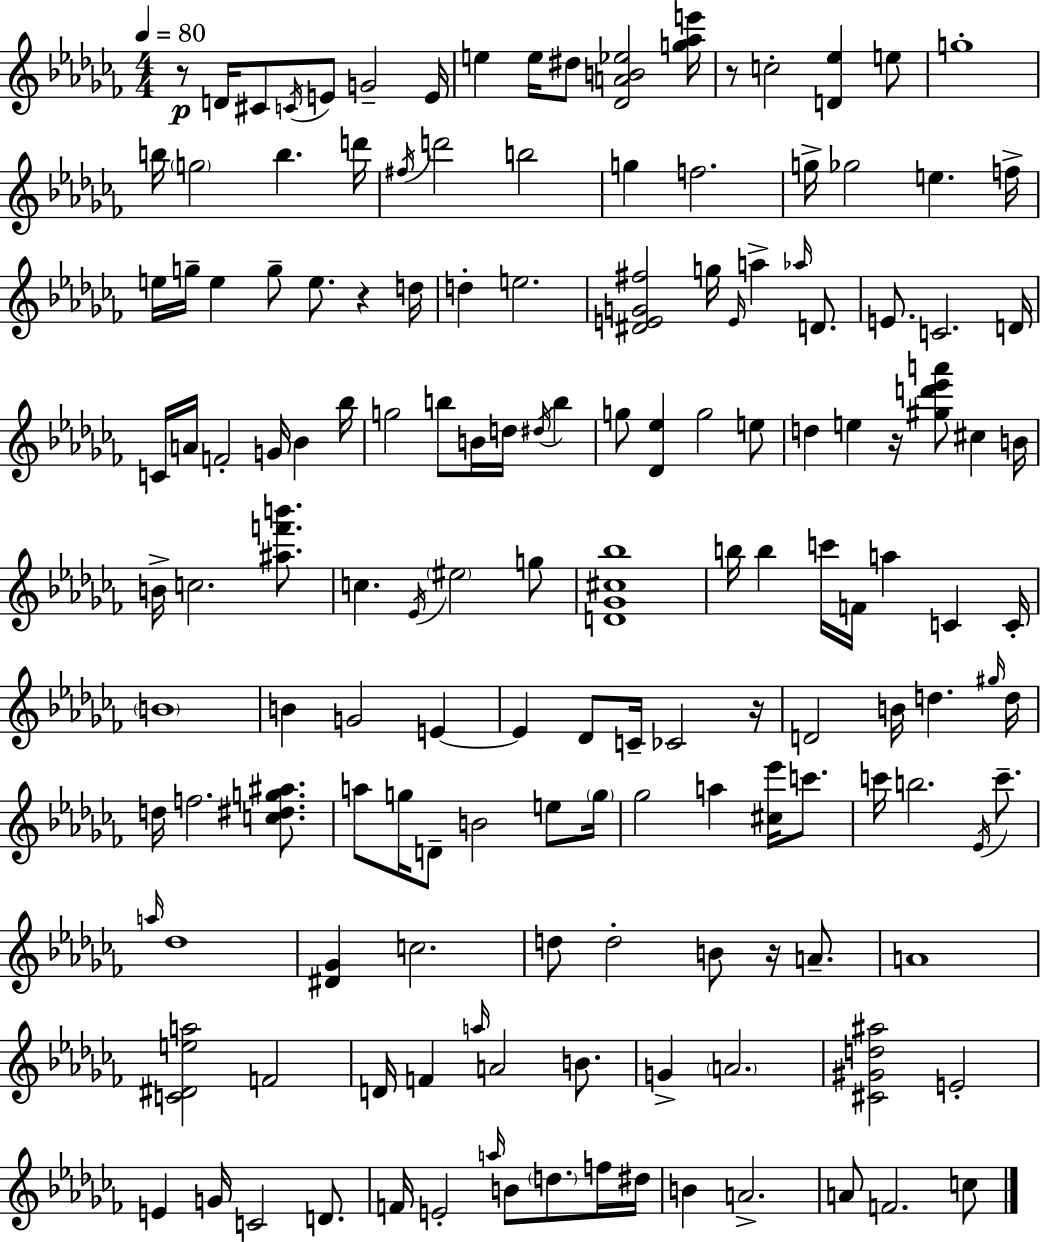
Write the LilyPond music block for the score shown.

{
  \clef treble
  \numericTimeSignature
  \time 4/4
  \key aes \minor
  \tempo 4 = 80
  r8\p d'16 cis'8 \acciaccatura { c'16 } e'8 g'2-- e'16 | e''4 e''16 dis''8 <des' a' b' ees''>2 <g'' aes'' e'''>16 | r8 c''2-. <d' ees''>4 e''8 | g''1-. | \break b''16 \parenthesize g''2 b''4. d'''16 | \acciaccatura { fis''16 } d'''2 b''2 | g''4 f''2. | g''16-> ges''2 e''4. f''16-> | \break e''16 g''16-- e''4 g''8-- e''8. r4 d''16 | d''4-. e''2. | <dis' e' g' fis''>2 g''16 \grace { e'16 } a''4-> \grace { aes''16 } d'8. | e'8. c'2. d'16 | \break c'16 a'16 f'2-. g'16 bes'4 bes''16 | g''2 b''8 b'16 d''16 \acciaccatura { dis''16 } b''4 | g''8 <des' ees''>4 g''2 e''8 | d''4 e''4 r16 <gis'' d''' ees''' a'''>8 cis''4 b'16 | \break b'16-> c''2. <ais'' f''' b'''>8. | c''4. \acciaccatura { ees'16 } \parenthesize eis''2 g''8 | <d' ges' cis'' bes''>1 | b''16 b''4 c'''16 f'16 a''4 c'4 c'16-. | \break \parenthesize b'1 | b'4 g'2 e'4~ | e'4 des'8 c'16-- ces'2 r16 | d'2 b'16 d''4. \grace { gis''16 } d''16 | \break d''16 f''2. <c'' dis'' g'' ais''>8. | a''8 g''16 d'8-- b'2 e''8 \parenthesize g''16 | ges''2 a''4 <cis'' ees'''>16 c'''8. | c'''16 b''2. \acciaccatura { ees'16 } c'''8.-- | \break \grace { a''16 } des''1 | <dis' ges'>4 c''2. | d''8 d''2-. b'8 r16 a'8.-- | a'1 | \break <c' dis' e'' a''>2 f'2 | d'16 f'4 \grace { a''16 } a'2 b'8. | g'4-> \parenthesize a'2. | <cis' gis' d'' ais''>2 e'2-. | \break e'4 g'16 c'2 d'8. | f'16 e'2-. \grace { a''16 } b'8 \parenthesize d''8. f''16 dis''16 | b'4 a'2.-> | a'8 f'2. c''8 | \break \bar "|."
}